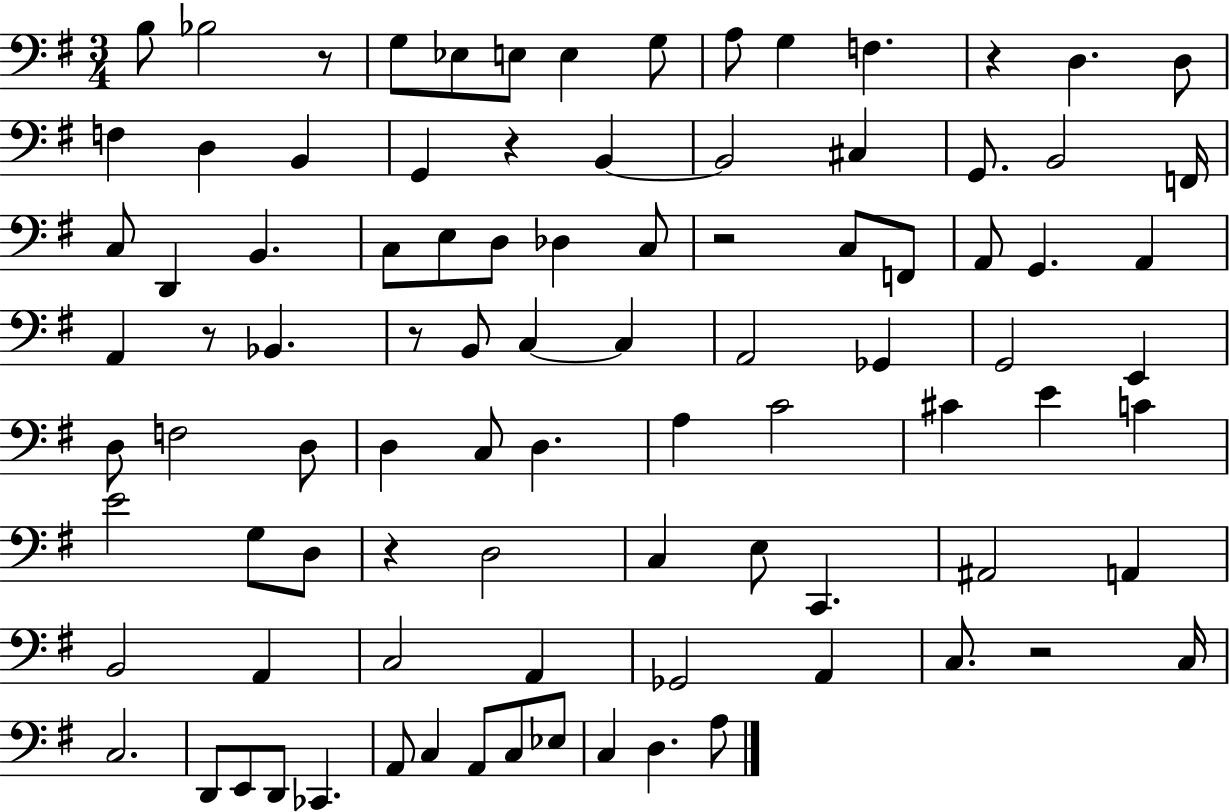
X:1
T:
M:3/4
L:1/8
K:G clef=bass
B, _B,4 z | G, _E, =E, =E,2 G, | A, G,2 =F,3 | z2 D,3 D, |
=F,2 D,2 B,,2 | G,,2 z2 B,,2- | B,,4 ^C,2 | G,,3/2 B,,4 =F,,/2 |
C, D,,2 B,,3 | C, E, D, _D,2 C, | z4 C, =F,, | A,, G,,3 A,,2 |
A,,2 z _B,,3 | z B,, C,2- C,2 | A,,4 _G,,2 | G,,4 E,,2 |
D, =F,4 D, | D,2 C, D,3 | A,2 C4 | ^C2 E2 =C2 |
E4 G, D, | z2 D,4 | C,2 E, C,,3 | ^A,,4 =A,,2 |
B,,4 A,,2 | C,4 A,,2 | _G,,4 A,,2 | C,3/2 z4 C,/2 |
C,6 | D,, E,, D,, _C,,3 | A,, C,2 A,, C, _E, | C,2 D,3 A, |]